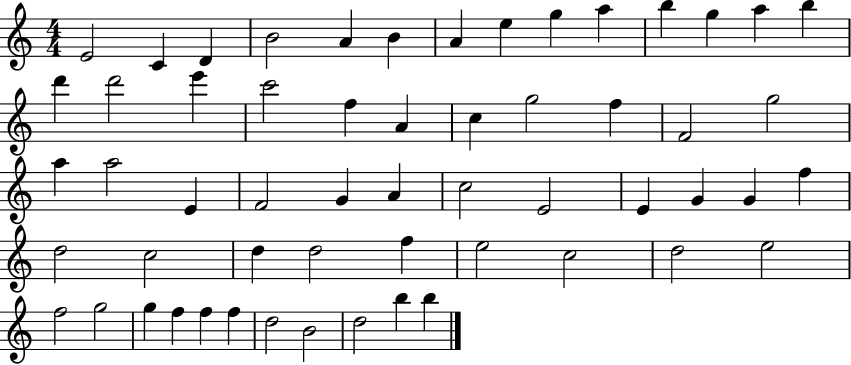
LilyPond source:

{
  \clef treble
  \numericTimeSignature
  \time 4/4
  \key c \major
  e'2 c'4 d'4 | b'2 a'4 b'4 | a'4 e''4 g''4 a''4 | b''4 g''4 a''4 b''4 | \break d'''4 d'''2 e'''4 | c'''2 f''4 a'4 | c''4 g''2 f''4 | f'2 g''2 | \break a''4 a''2 e'4 | f'2 g'4 a'4 | c''2 e'2 | e'4 g'4 g'4 f''4 | \break d''2 c''2 | d''4 d''2 f''4 | e''2 c''2 | d''2 e''2 | \break f''2 g''2 | g''4 f''4 f''4 f''4 | d''2 b'2 | d''2 b''4 b''4 | \break \bar "|."
}